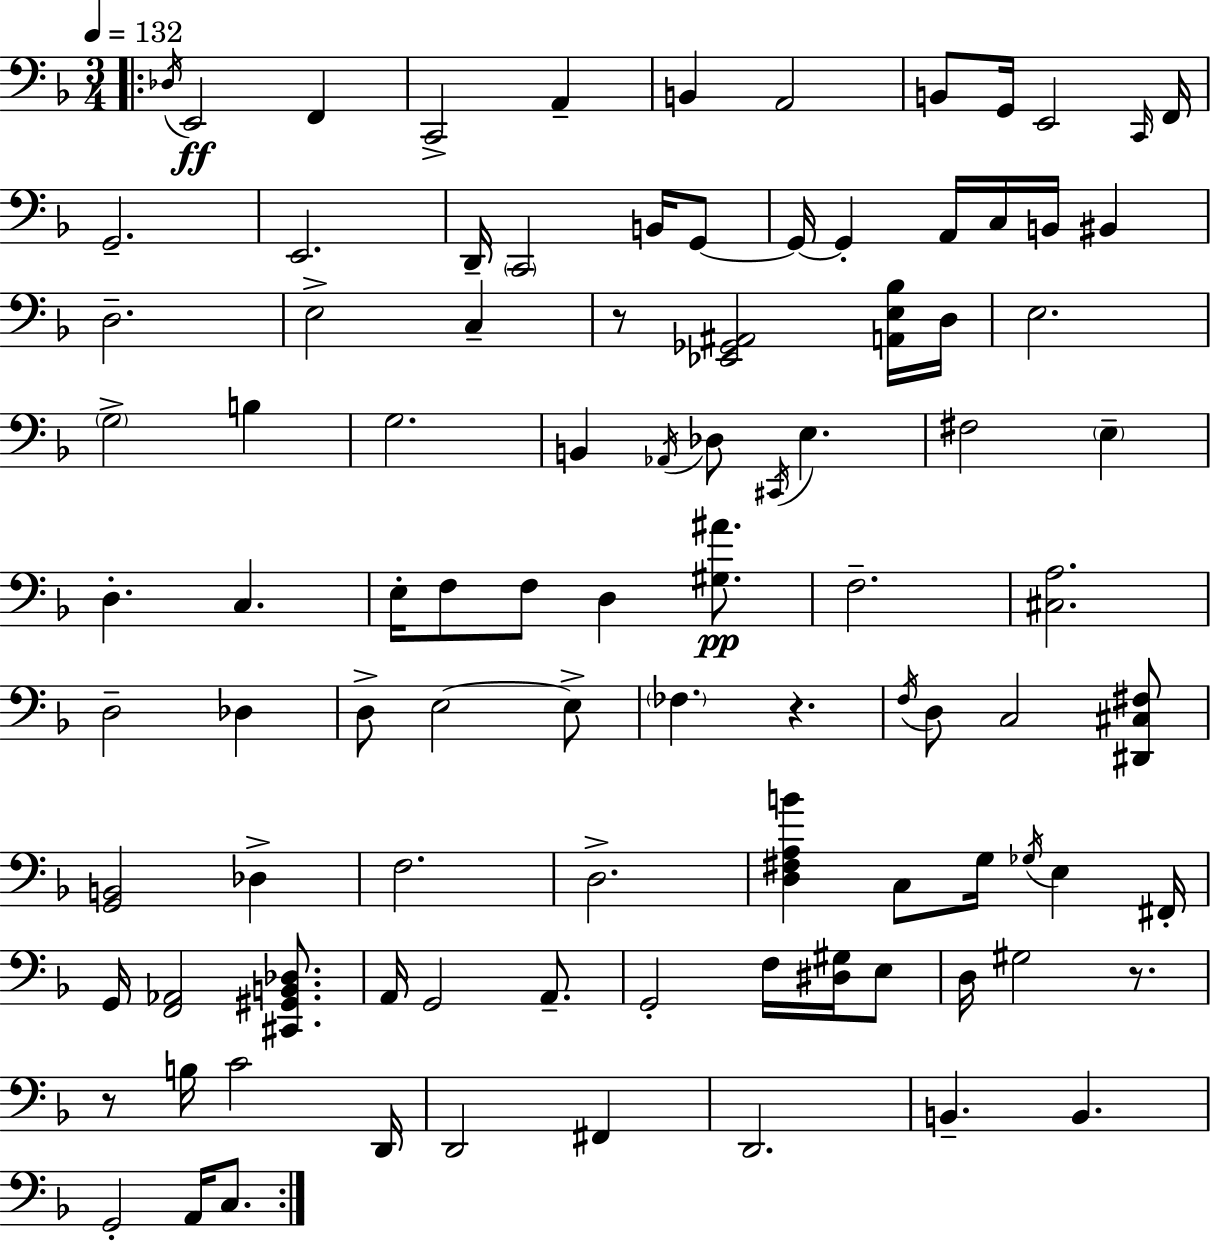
{
  \clef bass
  \numericTimeSignature
  \time 3/4
  \key f \major
  \tempo 4 = 132
  \repeat volta 2 { \bar ".|:" \acciaccatura { des16 }\ff e,2 f,4 | c,2-> a,4-- | b,4 a,2 | b,8 g,16 e,2 \grace { c,16 } f,16 | \break g,2.-- | e,2. | d,16-- \parenthesize c,2 b,16 g,8~ | g,16~ g,4-. a,16 c16 b,16 bis,4 | \break d2.-- | e2-> c4-- | r8 <ees, ges, ais,>2 <a, e bes>16 d16 | e2. | \break \parenthesize g2-> b4 | g2. | b,4 \acciaccatura { aes,16 } des8 \acciaccatura { cis,16 } e4. | fis2 \parenthesize e4-- | \break d4.-. c4. | e16-. f8 f8 d4 <gis ais'>8.\pp | f2.-- | <cis a>2. | \break d2-- des4 | d8-> e2~ e8-> | \parenthesize fes4. r4. | \acciaccatura { f16 } d8 c2 <dis, cis fis>8 | \break <g, b,>2 des4-> | f2. | d2.-> | <d fis a b'>4 c8 g16 \acciaccatura { ges16 } e4 fis,16-. | \break g,16 <f, aes,>2 <cis, gis, b, des>8. | a,16 g,2 a,8.-- | g,2-. f16 <dis gis>16 e8 | d16 gis2 r8. | \break r8 b16 c'2 d,16 | d,2 fis,4 | d,2. | b,4.-- b,4. | \break g,2-. a,16 c8. | }
}